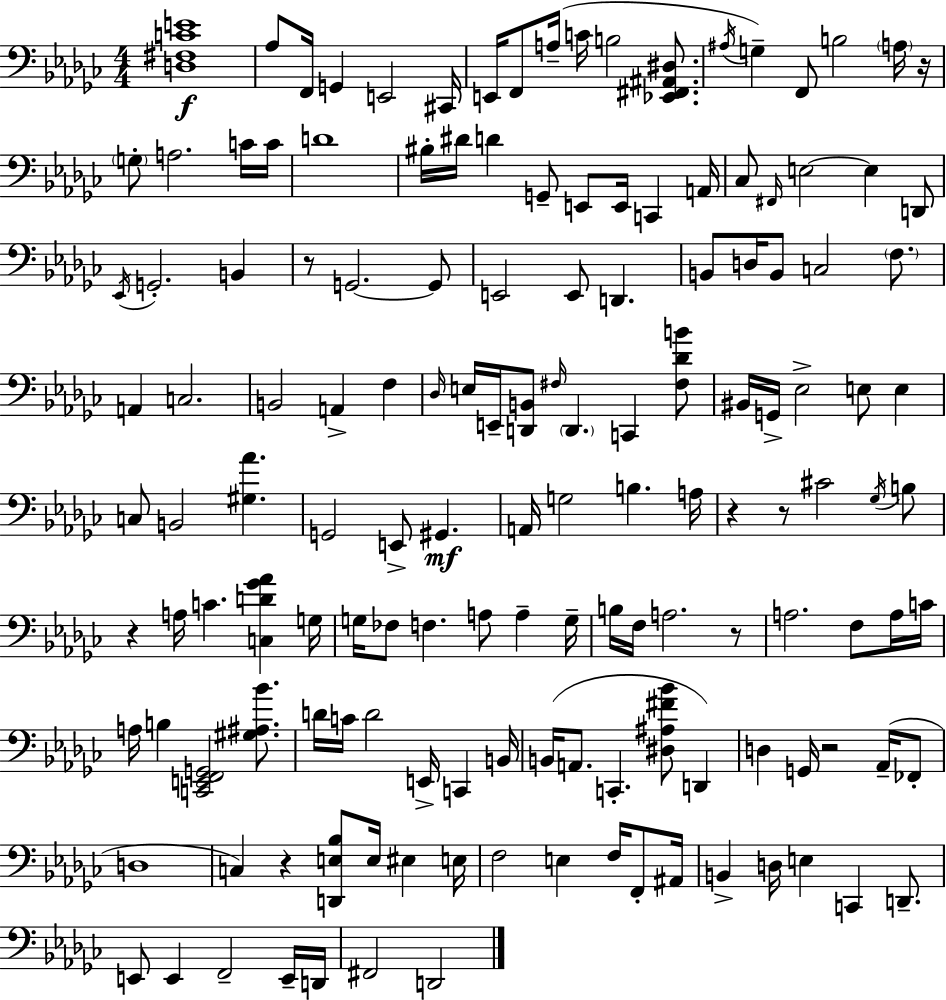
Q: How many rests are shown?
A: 8